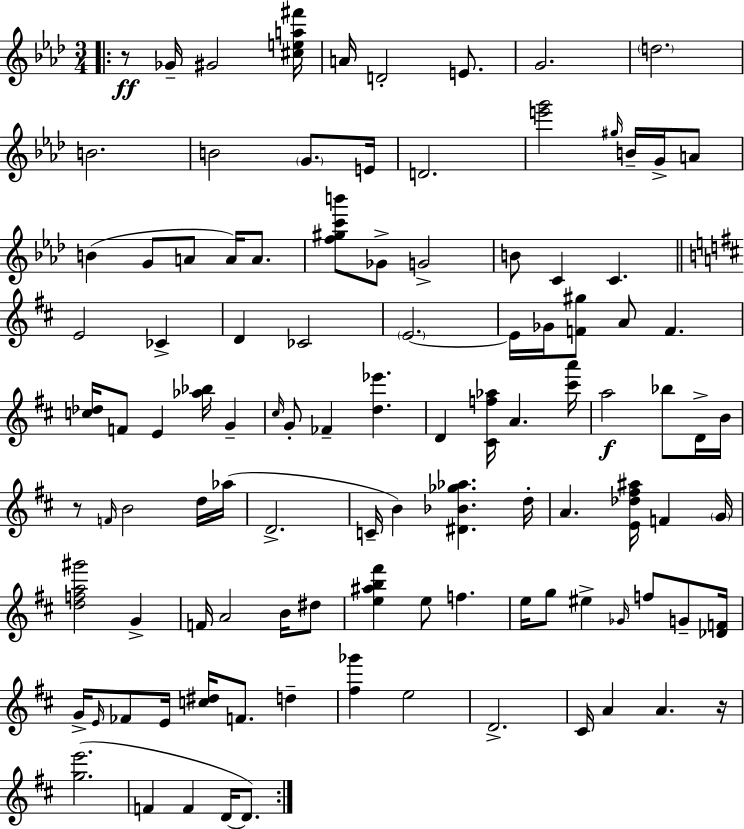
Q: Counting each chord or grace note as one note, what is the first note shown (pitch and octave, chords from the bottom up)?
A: Gb4